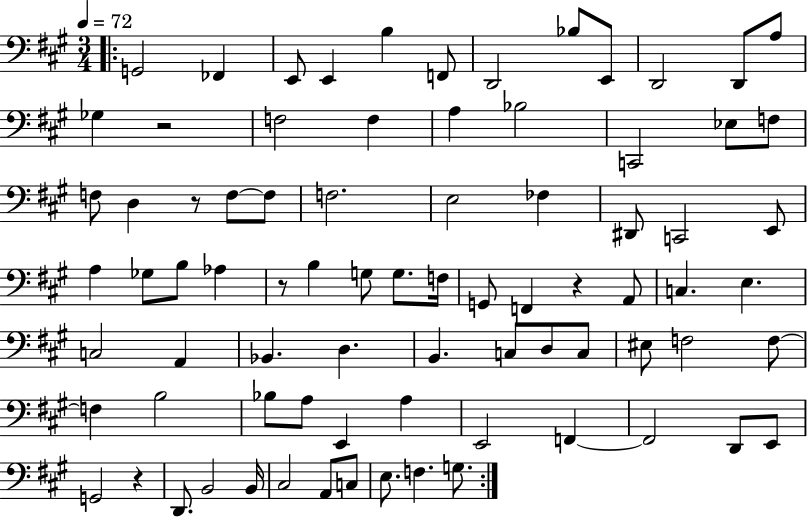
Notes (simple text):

G2/h Fb2/q E2/e E2/q B3/q F2/e D2/h Bb3/e E2/e D2/h D2/e A3/e Gb3/q R/h F3/h F3/q A3/q Bb3/h C2/h Eb3/e F3/e F3/e D3/q R/e F3/e F3/e F3/h. E3/h Fb3/q D#2/e C2/h E2/e A3/q Gb3/e B3/e Ab3/q R/e B3/q G3/e G3/e. F3/s G2/e F2/q R/q A2/e C3/q. E3/q. C3/h A2/q Bb2/q. D3/q. B2/q. C3/e D3/e C3/e E#3/e F3/h F3/e F3/q B3/h Bb3/e A3/e E2/q A3/q E2/h F2/q F2/h D2/e E2/e G2/h R/q D2/e. B2/h B2/s C#3/h A2/e C3/e E3/e. F3/q. G3/e.